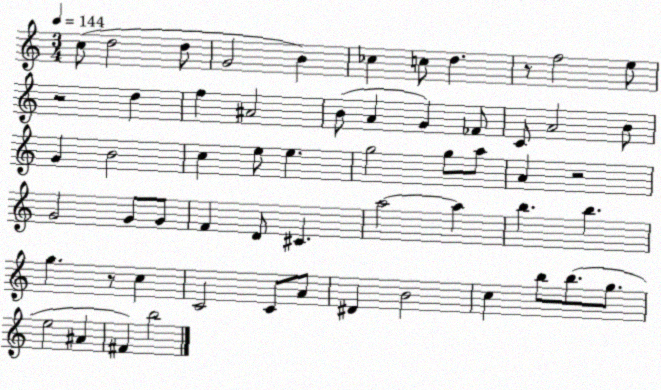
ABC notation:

X:1
T:
M:3/4
L:1/8
Q:1/4=144
K:C
(c d4 d | G4 B2) | _c2 =c d3 | z f4 e |
z4 d2 | f2 ^A4 | (B A2 G2) _F | C A4 B |
G2 B4 | c2 e e3 | g4 g a | A2 z4 |
G4 G G | F2 D ^C3 | a4- a2 | b3 b3 |
g3 z c2 | C4 C A | ^D2 B4 | c2 b (b3/2 g3/2 |
e4 ^A2 | ^F2) b4 |]